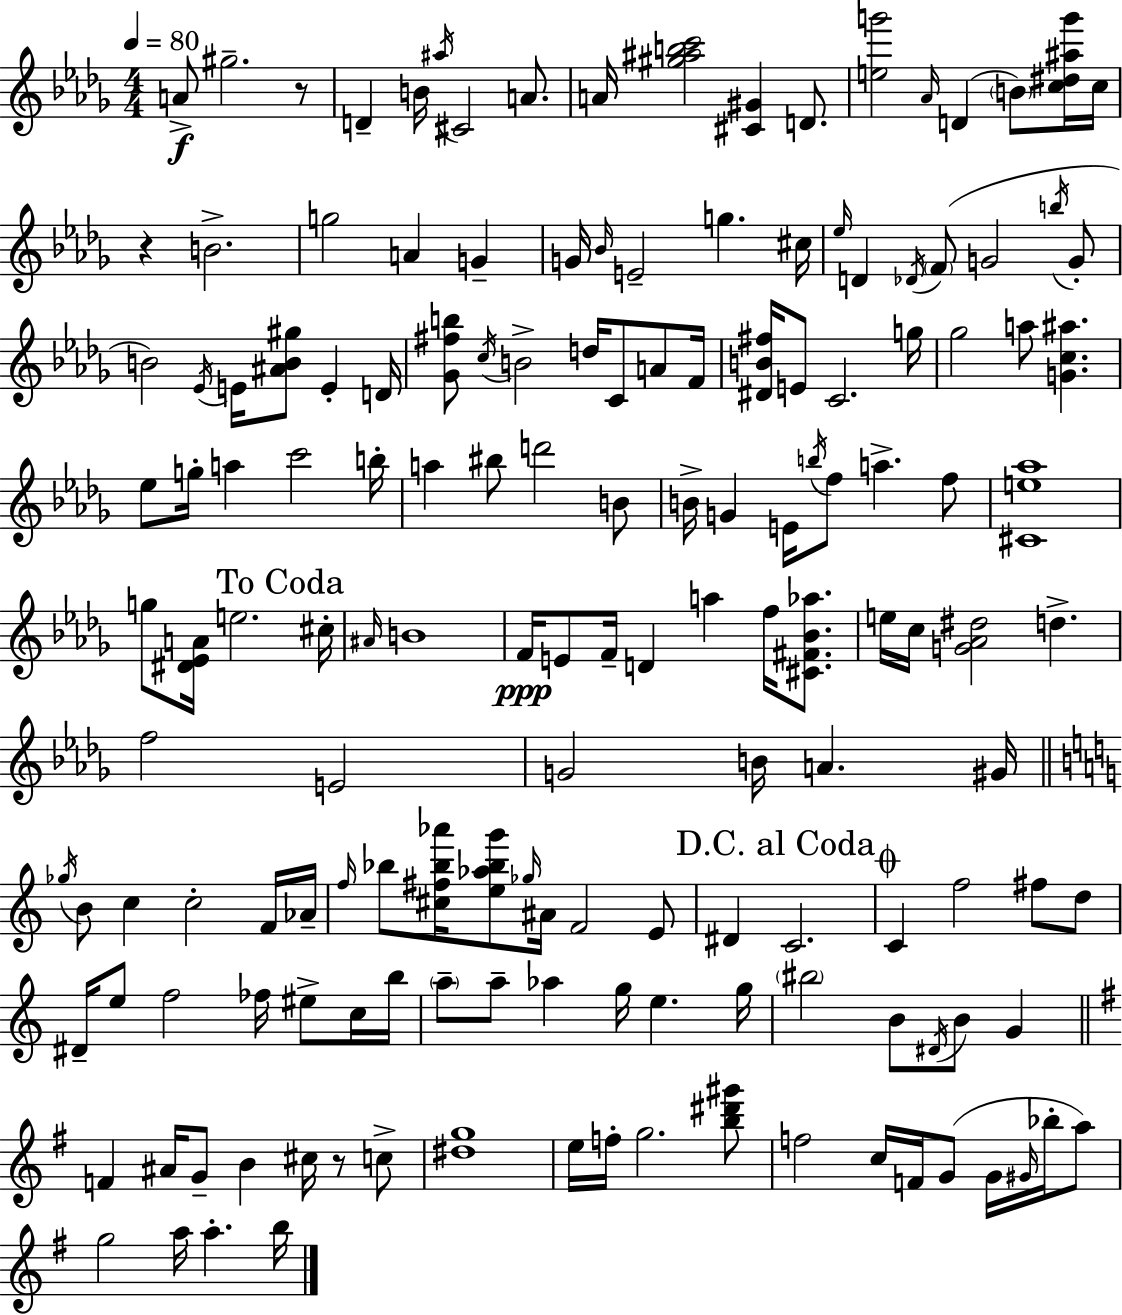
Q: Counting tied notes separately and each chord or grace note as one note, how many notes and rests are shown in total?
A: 157